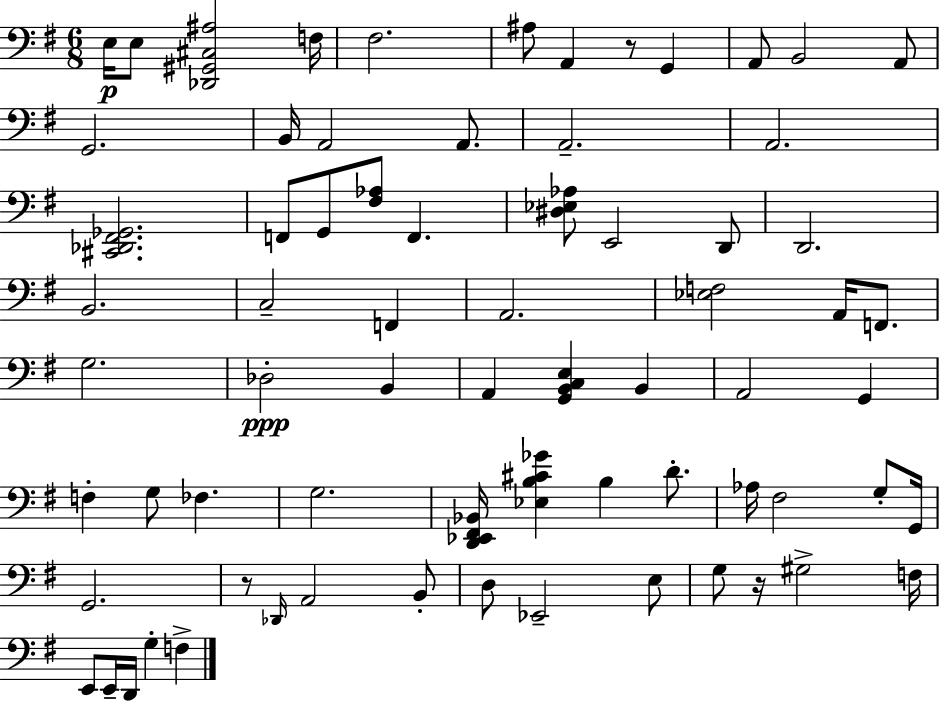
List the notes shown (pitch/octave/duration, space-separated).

E3/s E3/e [Db2,G#2,C#3,A#3]/h F3/s F#3/h. A#3/e A2/q R/e G2/q A2/e B2/h A2/e G2/h. B2/s A2/h A2/e. A2/h. A2/h. [C#2,Db2,F#2,Gb2]/h. F2/e G2/e [F#3,Ab3]/e F2/q. [D#3,Eb3,Ab3]/e E2/h D2/e D2/h. B2/h. C3/h F2/q A2/h. [Eb3,F3]/h A2/s F2/e. G3/h. Db3/h B2/q A2/q [G2,B2,C3,E3]/q B2/q A2/h G2/q F3/q G3/e Fb3/q. G3/h. [D2,Eb2,F#2,Bb2]/s [Eb3,B3,C#4,Gb4]/q B3/q D4/e. Ab3/s F#3/h G3/e G2/s G2/h. R/e {Db2/s} A2/h B2/e D3/e Eb2/h E3/e G3/e R/s G#3/h F3/s E2/e E2/s D2/s G3/q F3/q